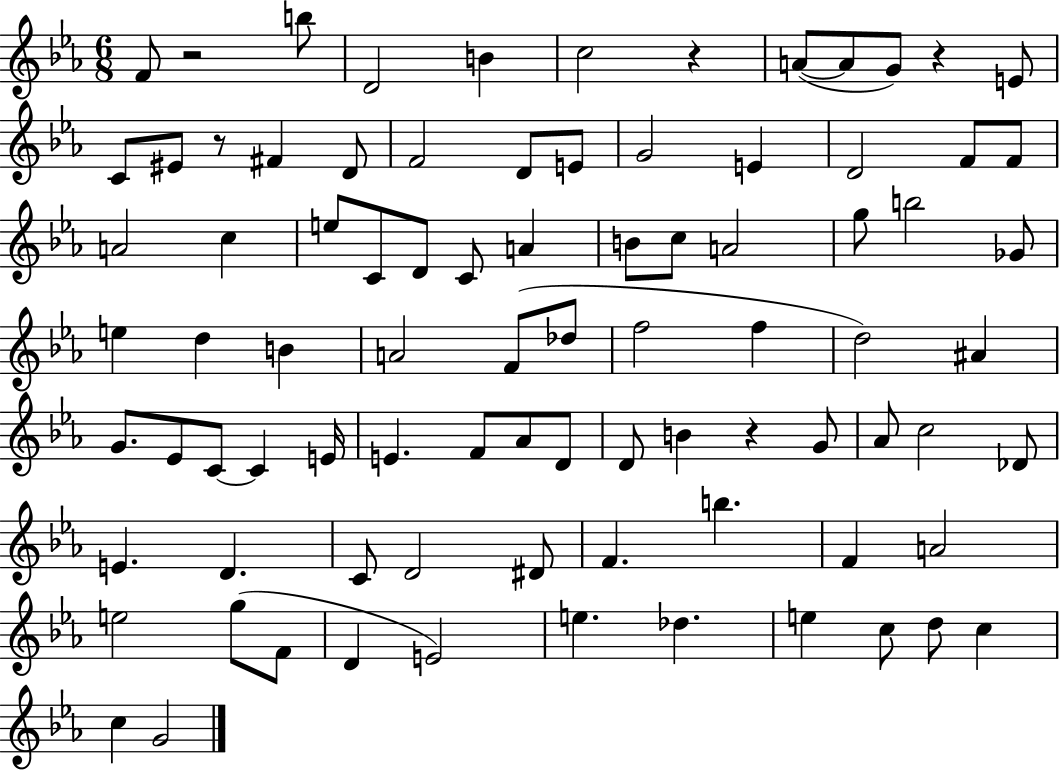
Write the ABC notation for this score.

X:1
T:
M:6/8
L:1/8
K:Eb
F z4 =b | D4 =B2 | c4 z2 | (=A- =A G) z2 =E |
C ^E z ^F2 D | F4 D =E | G4 =E2 | D4 F F |
=A4 c2 | =e C D C =A2 | =B c =A4 | g =b4 _G |
=e2 d2 =B2 | =A4 (F _d | f4 f2 | d4) ^A2 |
G3/2 E C- C2 =E/2 | =E3 F A D | D =B2 z2 G | A c4 _D |
=E3 D3 | C D4 ^D | F3 =b3 | F2 =A4 |
=e4 (g F | D2 =E4) | =e3 _d3 | =e2 c d c2 |
c2 G4 |]